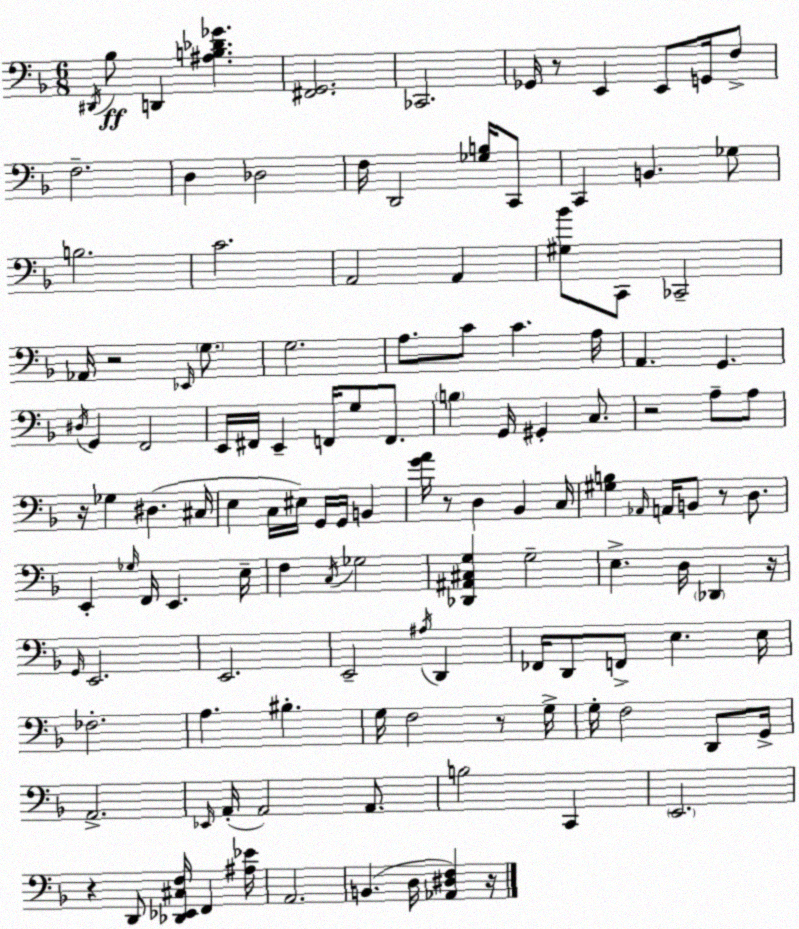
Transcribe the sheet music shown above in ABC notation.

X:1
T:
M:6/8
L:1/8
K:Dm clef=bass
{/^D,,/2} !ff!B, =D,,2 [^A,=B,_D_G]3 | [^F,,G,,]6 | _C,,6 | _G,,/2 z E,,2 E,, =G,,/2 !accent!F, |
!tenuto!F,6 | D,2 _D,4 | F,/2 D,,4 [_G,=B,]/2 C,, | C,,2 =B,,3 _G, |
=B,6 | C6 | A,,4 A,,2 | [^G,B] C,, !tenuto!_C,,4 |
_A,,/2 z4 {_E,,/2} G,3/2 | G,6 | A,3/2 C C3 A,/2 | A,,3 G,,3 |
{/^D,/2} G,,2 F,,4 | E,,/2 ^F,,/2 !tenuto!E,,2 =F,,/2 G, =F,,3/2 | =B,2 G,,/2 .^G,,2 C,3/2 | z4 !tenuto!A, A, |
z/2 _G,2 (^D,3 ^C,/2 | E,2 C,/2 ^E,/2) G,,/2 G,,/2 =B,,2 | [GA]/2 z D,2 B,,2 C,/2 | [^G,=B,]2 {_A,,/2} =A,,/2 =B,, z D,3/2 |
.E,,2 {_G,/2} F,,/2 E,,3 !tenuto!E,/2 | F,2 {/C,/2} _G,4 | [_D,,^A,,^C,G,]2 !tenuto!G,4 | !accent!E,3 D,/2 _D,,2 z/2 |
{G,,/2} E,,6 | E,,6 | !tenuto!E,,4 {/^A,/2} D,,2 | _F,,/2 D,, !accent!=F,, E,3 E,/2 |
._F,6 | A,3 .^B,3 | G,/2 F,4 z !accent!G,/2 | .G,/2 F,4 D,, !accent!G,,/2 |
!accent!A,,6 | {_E,,/2} (.A,,/2 A,,4) A,,3/2 | =B,4 C,,2 | E,,6 |
z2 D,, [_D,,_E,,^C,F,]/2 F,,2 [^A,_E]/2 | A,,6 | (=B,,3 D,/2 [_A,,^D,F,]2) z/2 |]